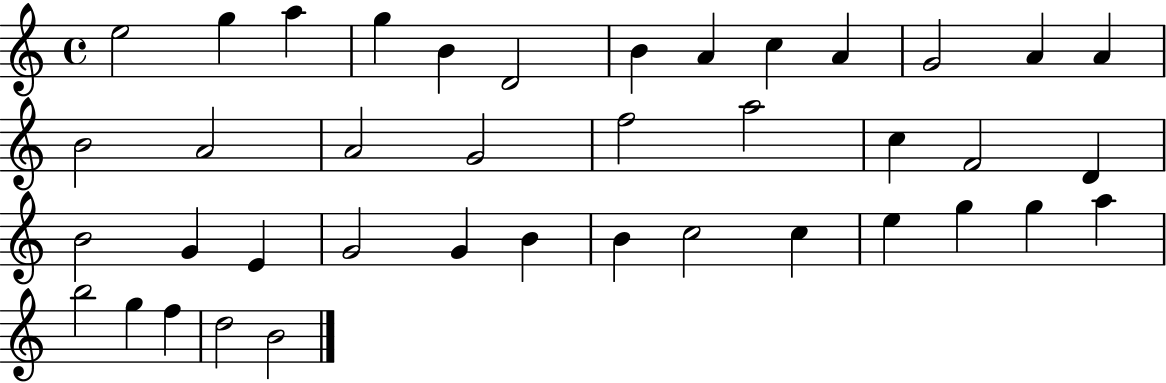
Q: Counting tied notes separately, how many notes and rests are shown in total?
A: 40